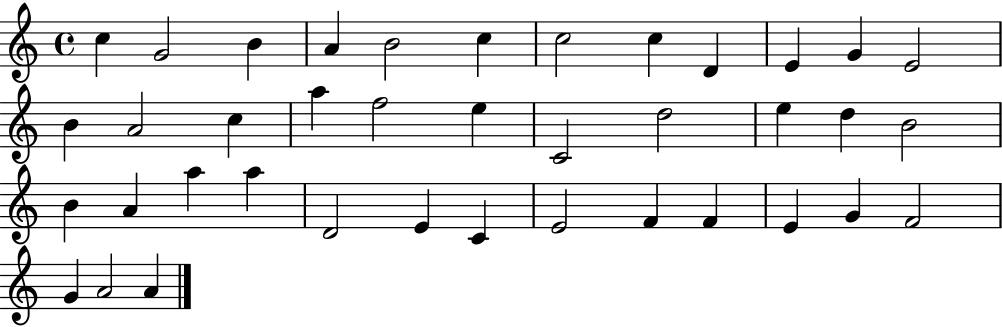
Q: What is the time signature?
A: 4/4